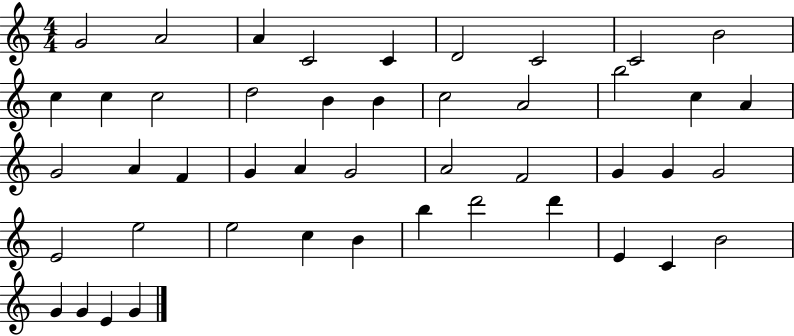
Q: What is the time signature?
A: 4/4